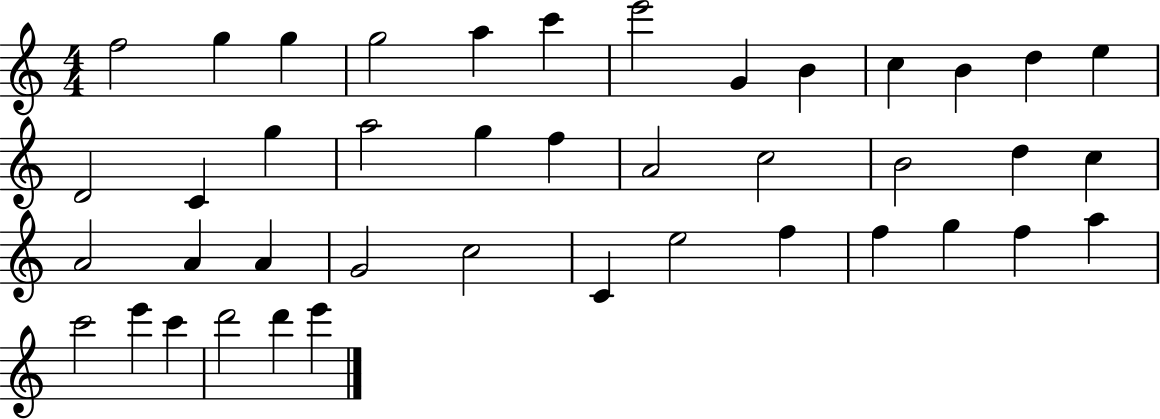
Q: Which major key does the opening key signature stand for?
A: C major